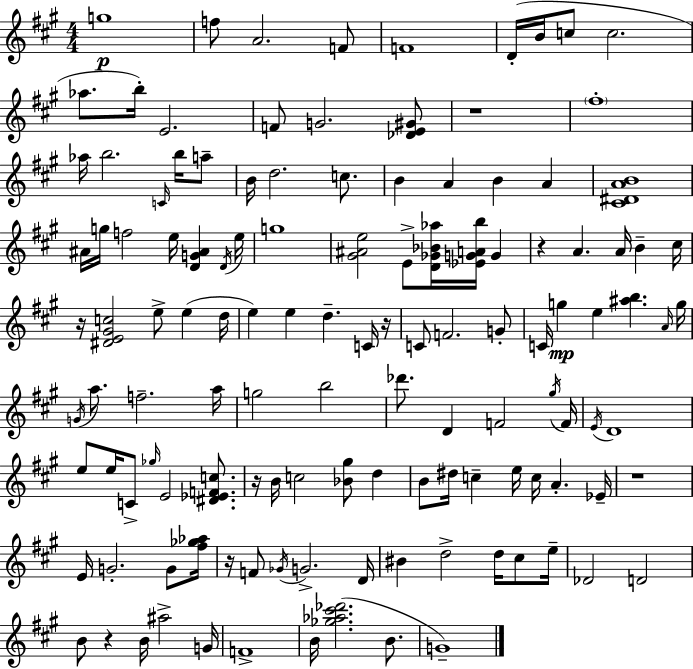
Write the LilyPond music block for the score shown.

{
  \clef treble
  \numericTimeSignature
  \time 4/4
  \key a \major
  g''1\p | f''8 a'2. f'8 | f'1 | d'16-.( b'16 c''8 c''2. | \break aes''8. b''16-.) e'2. | f'8 g'2. <des' e' gis'>8 | r1 | \parenthesize fis''1-. | \break aes''16 b''2. \grace { c'16 } b''16 a''8-- | b'16 d''2. c''8. | b'4 a'4 b'4 a'4 | <cis' dis' a' b'>1 | \break ais'16 g''16 f''2 e''16 <d' g' ais'>4 \acciaccatura { d'16 } e''16 | g''1 | <gis' ais' e''>2 e'8-> <d' ges' bes' aes''>16 <ees' g' a' b''>16 g'4 | r4 a'4. a'16 b'4-- cis''16 | \break r16 <dis' e' gis' c''>2 e''8-> e''4( d''16 | e''4) e''4 d''4.-- c'16 r16 | c'8 f'2. g'8-. | c'16 g''4\mp e''4 <ais'' b''>4. \grace { a'16 } g''16 | \break \acciaccatura { g'16 } a''8. f''2.-- a''16 | g''2 b''2 | des'''8. d'4 f'2 \acciaccatura { gis''16 } f'16 | \acciaccatura { e'16 } d'1 | \break e''8 e''16 c'8-> \grace { ges''16 } e'2 <dis' ees' f' c''>8. | r16 b'16 c''2 <bes' gis''>8 d''4 | b'8 dis''16 c''4-- e''16 c''16 a'4.-. ees'16-- | r1 | \break e'16 g'2.-. g'8 <fis'' ges'' aes''>16 | r16 f'8 \acciaccatura { ges'16 } g'2.-> d'16 | bis'4 d''2-> d''16 cis''8 e''16-- | des'2 d'2 | \break b'8 r4 b'16 ais''2-> g'16 | f'1-> | b'16 <ges'' aes'' cis''' des'''>2.( b'8. | g'1--) | \break \bar "|."
}